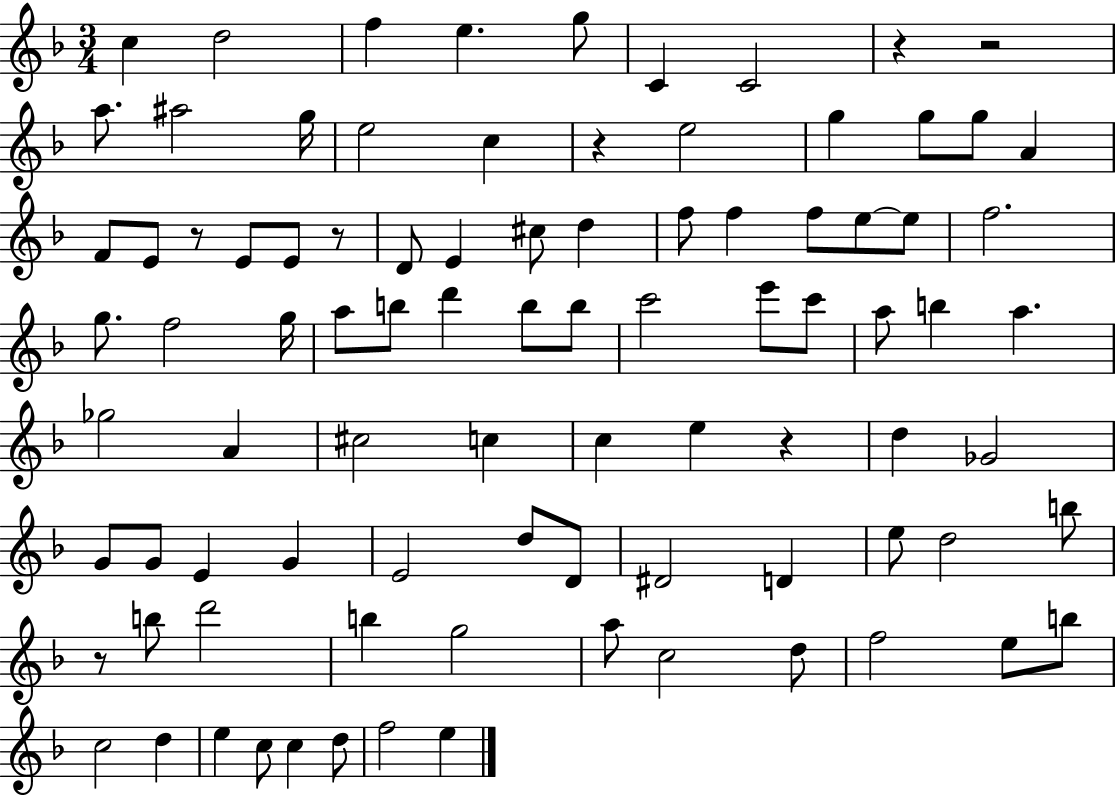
{
  \clef treble
  \numericTimeSignature
  \time 3/4
  \key f \major
  c''4 d''2 | f''4 e''4. g''8 | c'4 c'2 | r4 r2 | \break a''8. ais''2 g''16 | e''2 c''4 | r4 e''2 | g''4 g''8 g''8 a'4 | \break f'8 e'8 r8 e'8 e'8 r8 | d'8 e'4 cis''8 d''4 | f''8 f''4 f''8 e''8~ e''8 | f''2. | \break g''8. f''2 g''16 | a''8 b''8 d'''4 b''8 b''8 | c'''2 e'''8 c'''8 | a''8 b''4 a''4. | \break ges''2 a'4 | cis''2 c''4 | c''4 e''4 r4 | d''4 ges'2 | \break g'8 g'8 e'4 g'4 | e'2 d''8 d'8 | dis'2 d'4 | e''8 d''2 b''8 | \break r8 b''8 d'''2 | b''4 g''2 | a''8 c''2 d''8 | f''2 e''8 b''8 | \break c''2 d''4 | e''4 c''8 c''4 d''8 | f''2 e''4 | \bar "|."
}